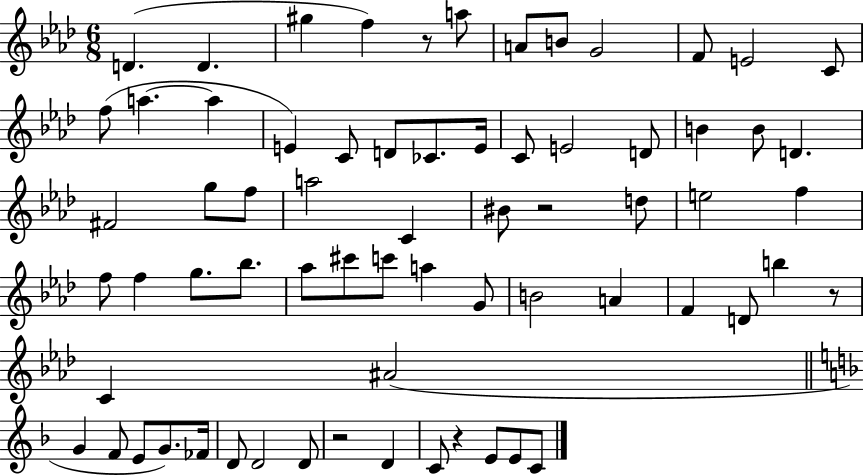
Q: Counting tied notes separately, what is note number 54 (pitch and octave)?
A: G4